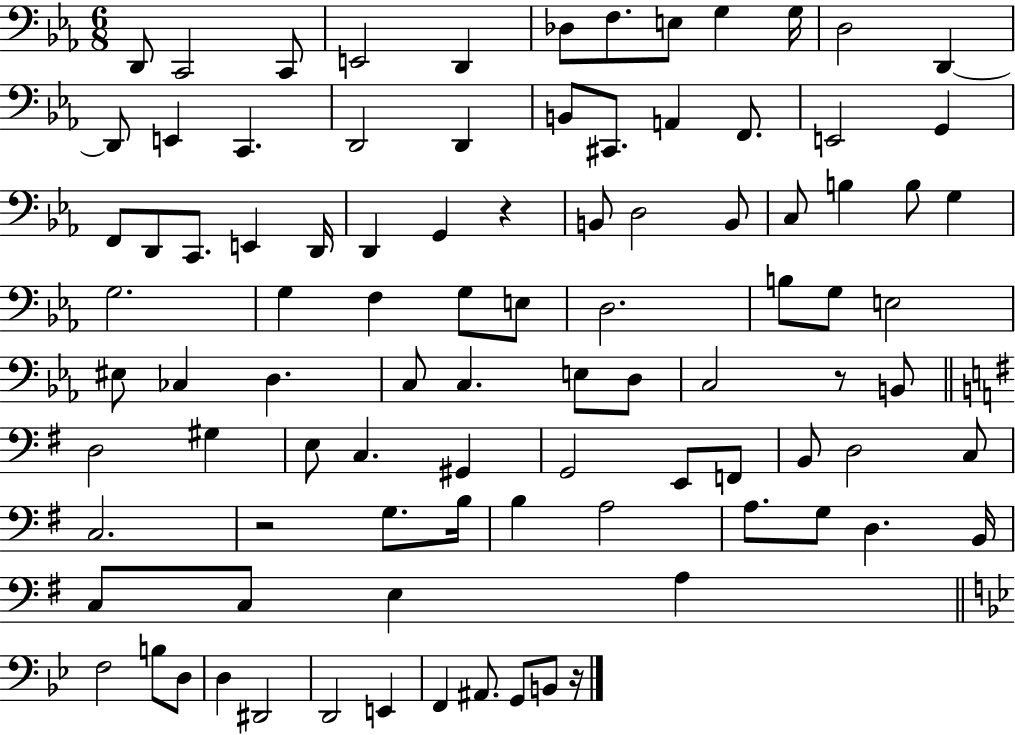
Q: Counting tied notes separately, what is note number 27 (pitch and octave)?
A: E2